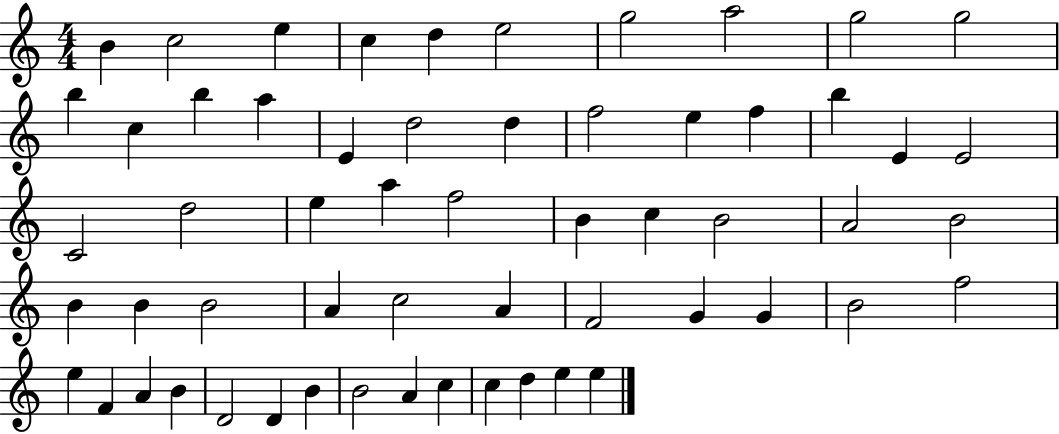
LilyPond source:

{
  \clef treble
  \numericTimeSignature
  \time 4/4
  \key c \major
  b'4 c''2 e''4 | c''4 d''4 e''2 | g''2 a''2 | g''2 g''2 | \break b''4 c''4 b''4 a''4 | e'4 d''2 d''4 | f''2 e''4 f''4 | b''4 e'4 e'2 | \break c'2 d''2 | e''4 a''4 f''2 | b'4 c''4 b'2 | a'2 b'2 | \break b'4 b'4 b'2 | a'4 c''2 a'4 | f'2 g'4 g'4 | b'2 f''2 | \break e''4 f'4 a'4 b'4 | d'2 d'4 b'4 | b'2 a'4 c''4 | c''4 d''4 e''4 e''4 | \break \bar "|."
}